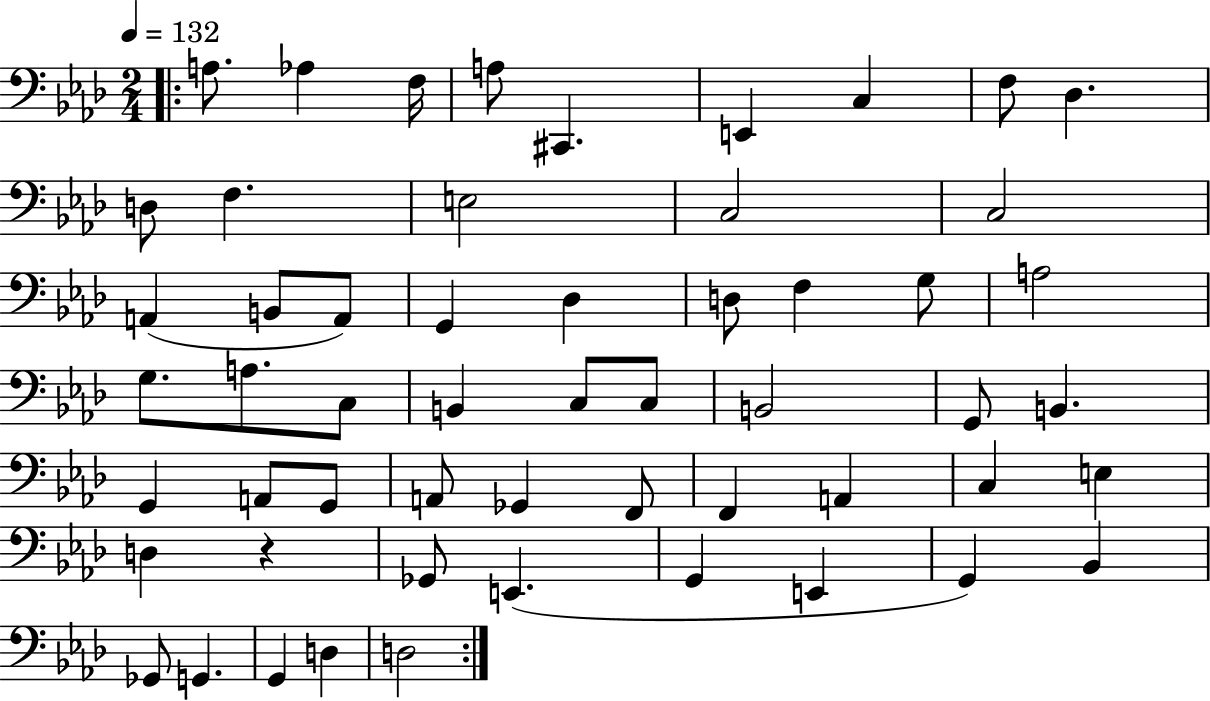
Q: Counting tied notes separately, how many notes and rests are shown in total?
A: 55